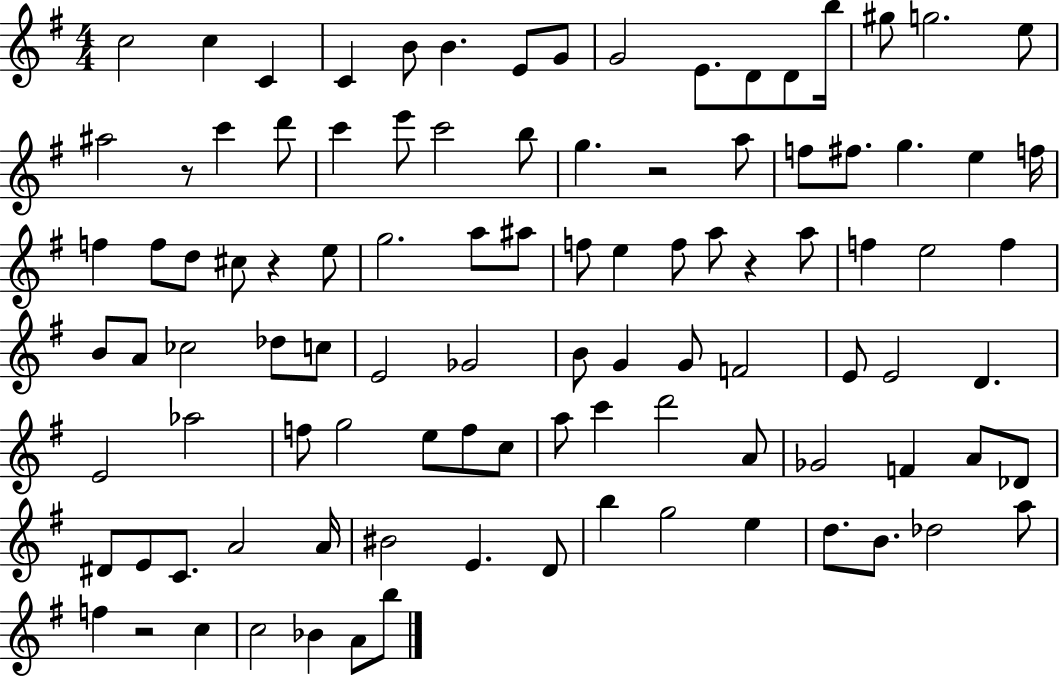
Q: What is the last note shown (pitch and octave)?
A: B5